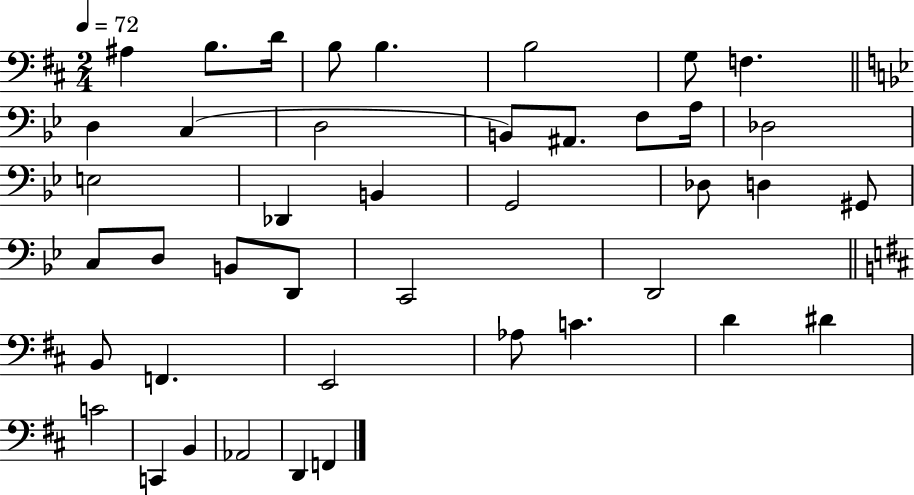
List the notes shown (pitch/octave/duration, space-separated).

A#3/q B3/e. D4/s B3/e B3/q. B3/h G3/e F3/q. D3/q C3/q D3/h B2/e A#2/e. F3/e A3/s Db3/h E3/h Db2/q B2/q G2/h Db3/e D3/q G#2/e C3/e D3/e B2/e D2/e C2/h D2/h B2/e F2/q. E2/h Ab3/e C4/q. D4/q D#4/q C4/h C2/q B2/q Ab2/h D2/q F2/q